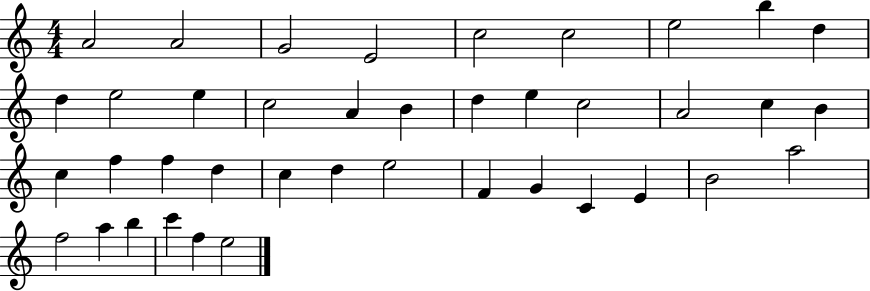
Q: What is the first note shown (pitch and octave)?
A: A4